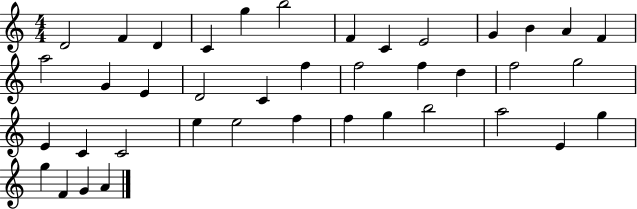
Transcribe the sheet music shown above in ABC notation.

X:1
T:
M:4/4
L:1/8
K:C
D4 F2 D2 | C2 g2 b4 | F2 C2 E4 | G2 B2 A2 F2 |
a4 G2 E2 | D4 C2 f2 | f4 f2 d2 | f4 g4 |
E2 C2 C4 | e2 e4 f2 | f2 g2 b4 | a4 E2 g2 |
g2 F2 G2 A2 |]